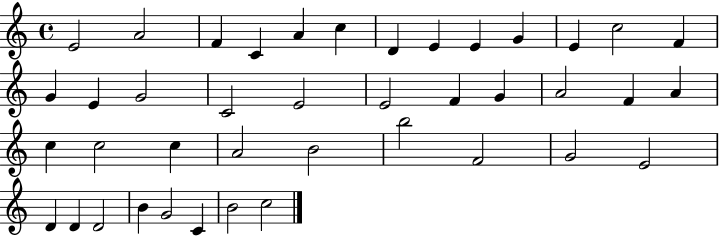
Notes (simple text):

E4/h A4/h F4/q C4/q A4/q C5/q D4/q E4/q E4/q G4/q E4/q C5/h F4/q G4/q E4/q G4/h C4/h E4/h E4/h F4/q G4/q A4/h F4/q A4/q C5/q C5/h C5/q A4/h B4/h B5/h F4/h G4/h E4/h D4/q D4/q D4/h B4/q G4/h C4/q B4/h C5/h